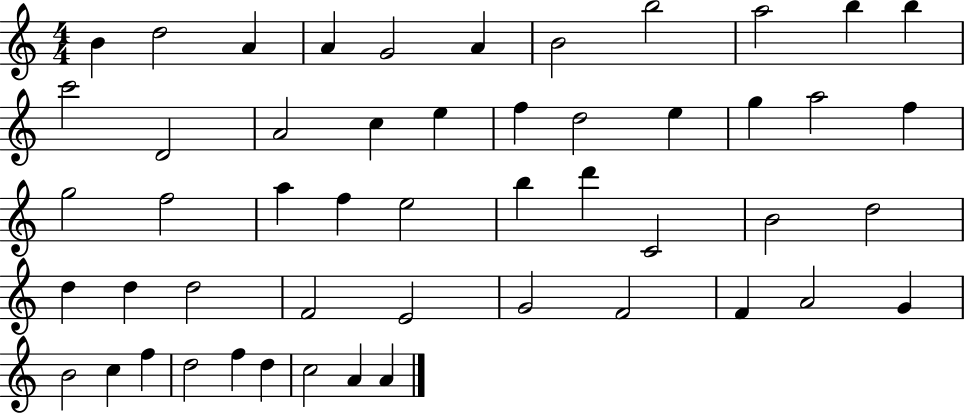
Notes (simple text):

B4/q D5/h A4/q A4/q G4/h A4/q B4/h B5/h A5/h B5/q B5/q C6/h D4/h A4/h C5/q E5/q F5/q D5/h E5/q G5/q A5/h F5/q G5/h F5/h A5/q F5/q E5/h B5/q D6/q C4/h B4/h D5/h D5/q D5/q D5/h F4/h E4/h G4/h F4/h F4/q A4/h G4/q B4/h C5/q F5/q D5/h F5/q D5/q C5/h A4/q A4/q